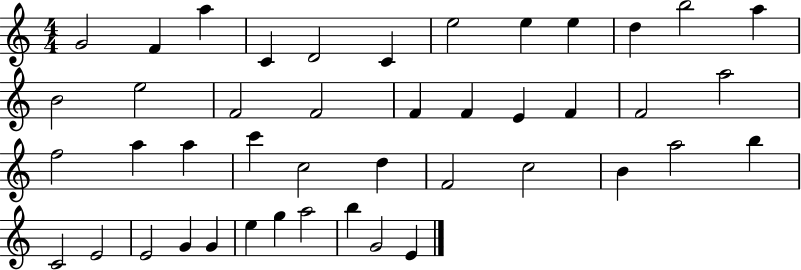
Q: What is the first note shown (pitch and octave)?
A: G4